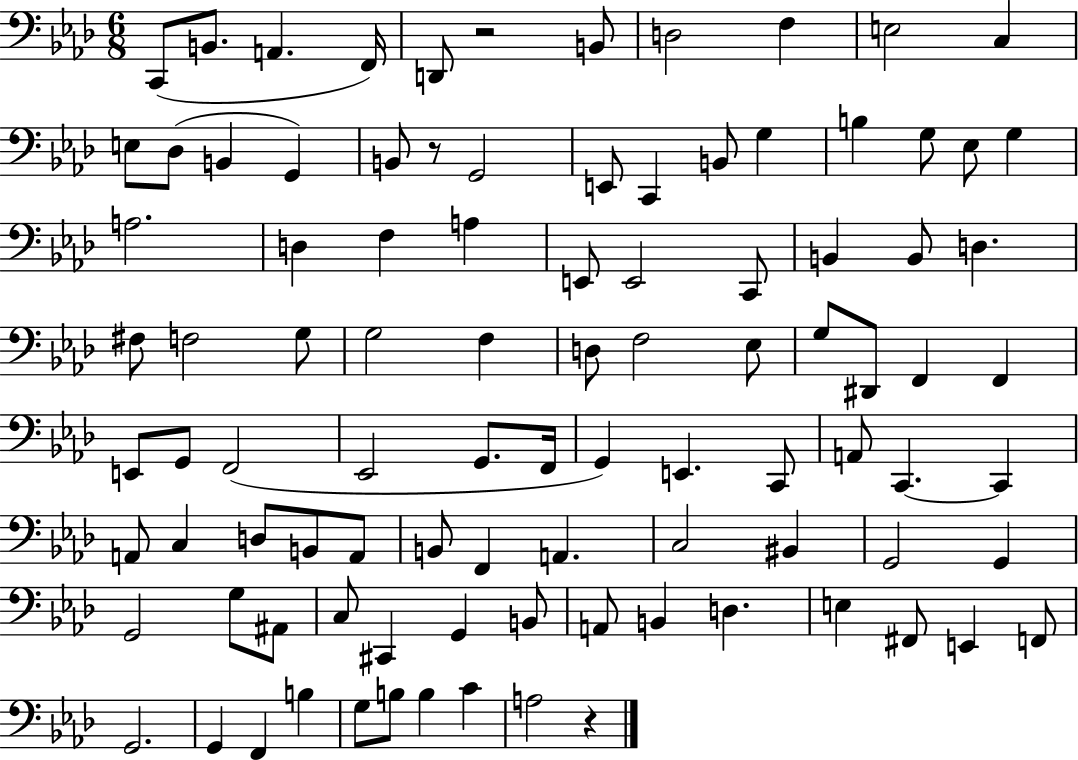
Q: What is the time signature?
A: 6/8